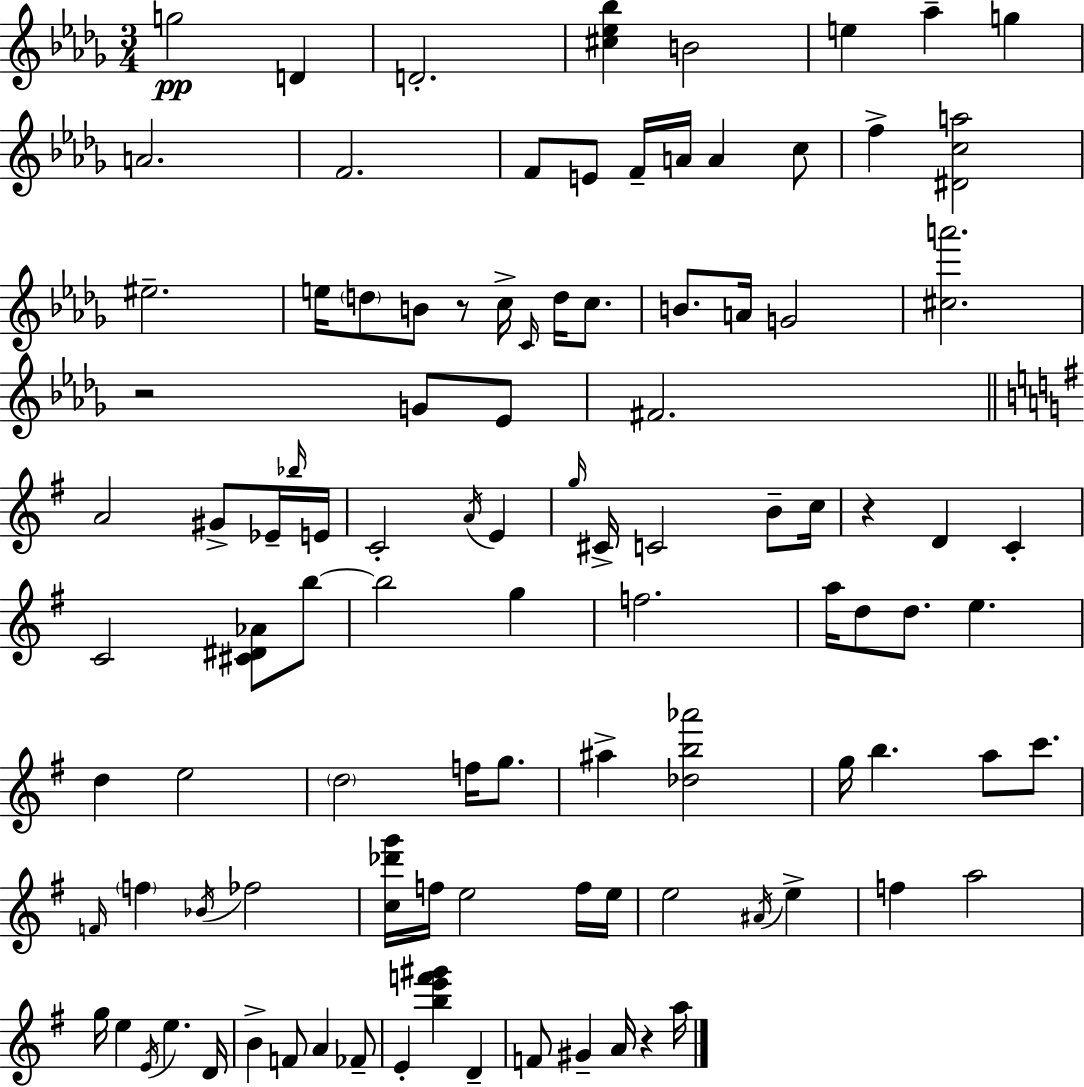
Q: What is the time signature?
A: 3/4